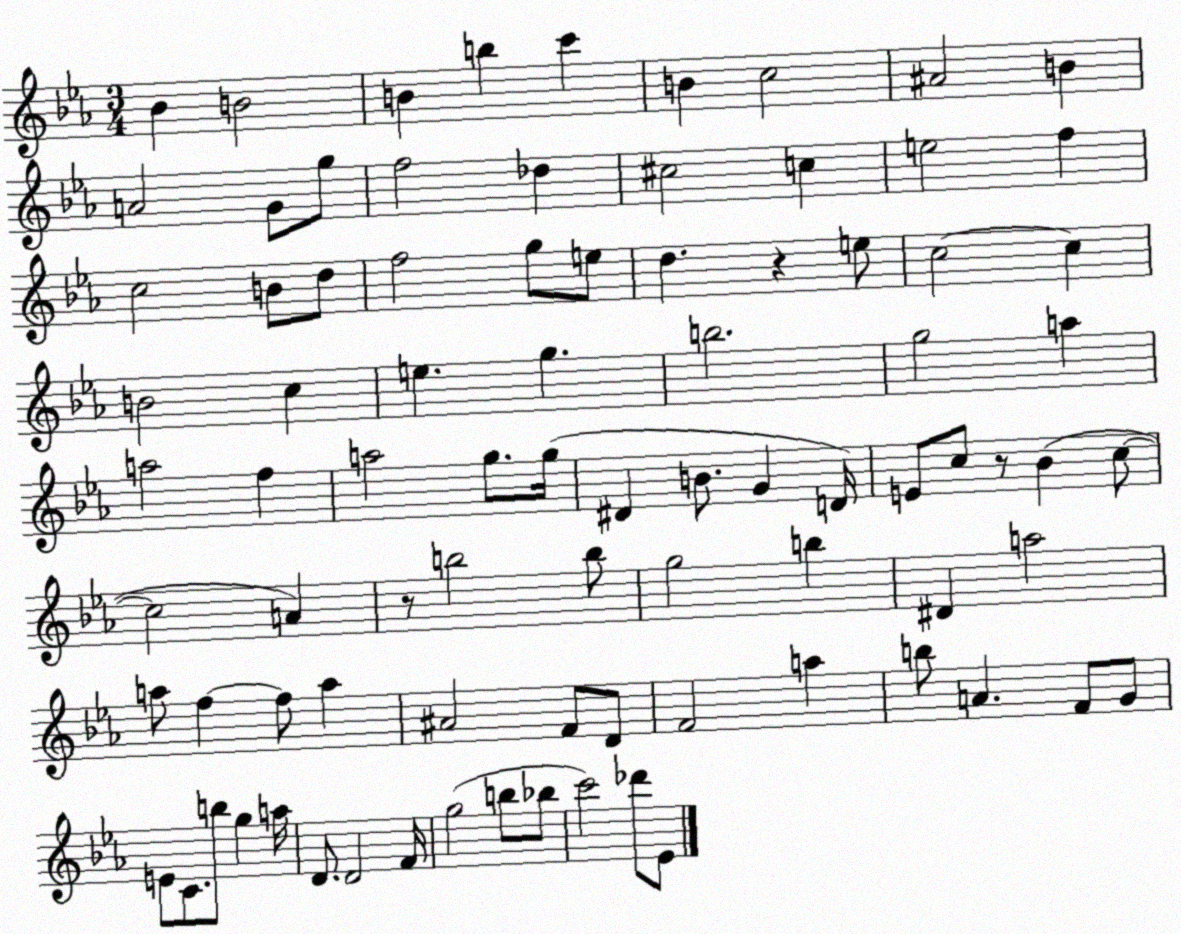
X:1
T:
M:3/4
L:1/8
K:Eb
B2 =B4 | =B2 =b2 c'2 | =B2 c4 | ^A4 =B2 |
=A4 G g | f4 _d2 | ^c4 =c2 | =e4 f2 |
c4 =B d | f4 g =e | d3 z2 =e | c4- c2 |
=B4 c2 | =e3 g3 | =b6 | g4 =a2 |
=a4 f2 | =a4 g3/2 (g/2 | ^D2 =B3/2 G2 =D/2) | =E c z (B2 c- |
c4 =A2) | z =b4 =b | g4 =b2 | ^D2 =a4 |
=a f2- f =a2 | ^A4 F D | F4 =a2 | =b =A3 F G |
=E C3/2 =b g2 =a/2 | D3/2 D4 F/2 | (g4 =b _b | c'4) _d' E |]